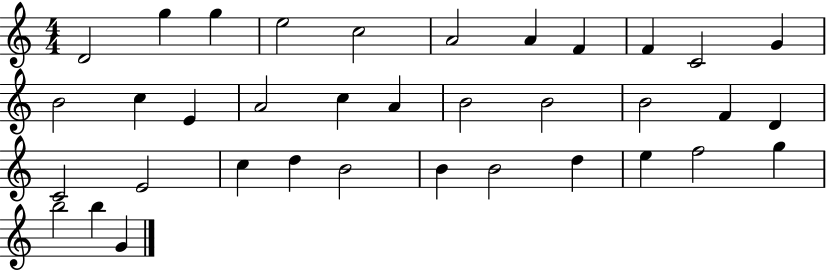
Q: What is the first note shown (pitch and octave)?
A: D4